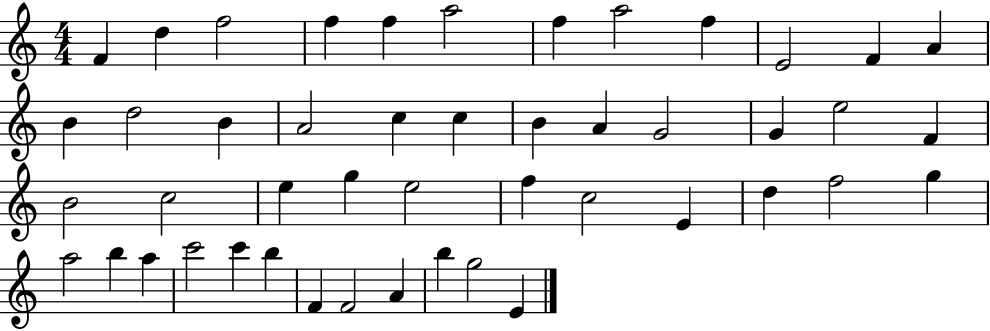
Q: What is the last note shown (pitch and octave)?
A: E4